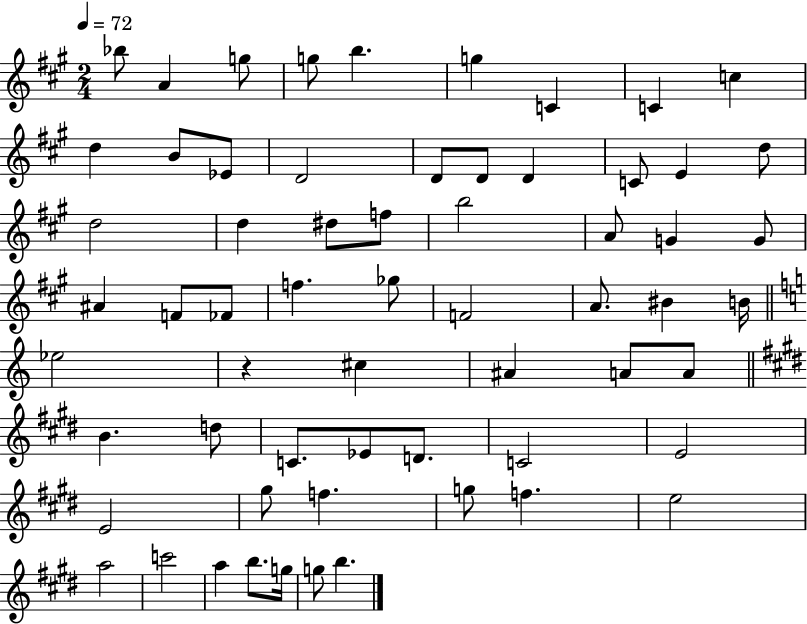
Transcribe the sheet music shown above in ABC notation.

X:1
T:
M:2/4
L:1/8
Q:1/4=72
K:A
_b A2 =g | =g b3 | =g2 =C2 | =C2 =c2 |
d2 B _E | D4 | D D D2 | =C E2 d |
d4 | d2 ^d =f | b4 | A =G2 =G |
^A2 =F _F | =f3 _g | =F4 | A3/2 ^B2 =B/2 ||
K:C
_e4 | z2 ^c2 | ^A2 =A =A ||
K:E
B3 =d | =C3/2 _E =D3/2 | =C4 | E4 |
E4 | g =f3 | =g =f3 | e4 |
a4 | =c'4 | a2 b3/2 =g/2 | =g b3 |]